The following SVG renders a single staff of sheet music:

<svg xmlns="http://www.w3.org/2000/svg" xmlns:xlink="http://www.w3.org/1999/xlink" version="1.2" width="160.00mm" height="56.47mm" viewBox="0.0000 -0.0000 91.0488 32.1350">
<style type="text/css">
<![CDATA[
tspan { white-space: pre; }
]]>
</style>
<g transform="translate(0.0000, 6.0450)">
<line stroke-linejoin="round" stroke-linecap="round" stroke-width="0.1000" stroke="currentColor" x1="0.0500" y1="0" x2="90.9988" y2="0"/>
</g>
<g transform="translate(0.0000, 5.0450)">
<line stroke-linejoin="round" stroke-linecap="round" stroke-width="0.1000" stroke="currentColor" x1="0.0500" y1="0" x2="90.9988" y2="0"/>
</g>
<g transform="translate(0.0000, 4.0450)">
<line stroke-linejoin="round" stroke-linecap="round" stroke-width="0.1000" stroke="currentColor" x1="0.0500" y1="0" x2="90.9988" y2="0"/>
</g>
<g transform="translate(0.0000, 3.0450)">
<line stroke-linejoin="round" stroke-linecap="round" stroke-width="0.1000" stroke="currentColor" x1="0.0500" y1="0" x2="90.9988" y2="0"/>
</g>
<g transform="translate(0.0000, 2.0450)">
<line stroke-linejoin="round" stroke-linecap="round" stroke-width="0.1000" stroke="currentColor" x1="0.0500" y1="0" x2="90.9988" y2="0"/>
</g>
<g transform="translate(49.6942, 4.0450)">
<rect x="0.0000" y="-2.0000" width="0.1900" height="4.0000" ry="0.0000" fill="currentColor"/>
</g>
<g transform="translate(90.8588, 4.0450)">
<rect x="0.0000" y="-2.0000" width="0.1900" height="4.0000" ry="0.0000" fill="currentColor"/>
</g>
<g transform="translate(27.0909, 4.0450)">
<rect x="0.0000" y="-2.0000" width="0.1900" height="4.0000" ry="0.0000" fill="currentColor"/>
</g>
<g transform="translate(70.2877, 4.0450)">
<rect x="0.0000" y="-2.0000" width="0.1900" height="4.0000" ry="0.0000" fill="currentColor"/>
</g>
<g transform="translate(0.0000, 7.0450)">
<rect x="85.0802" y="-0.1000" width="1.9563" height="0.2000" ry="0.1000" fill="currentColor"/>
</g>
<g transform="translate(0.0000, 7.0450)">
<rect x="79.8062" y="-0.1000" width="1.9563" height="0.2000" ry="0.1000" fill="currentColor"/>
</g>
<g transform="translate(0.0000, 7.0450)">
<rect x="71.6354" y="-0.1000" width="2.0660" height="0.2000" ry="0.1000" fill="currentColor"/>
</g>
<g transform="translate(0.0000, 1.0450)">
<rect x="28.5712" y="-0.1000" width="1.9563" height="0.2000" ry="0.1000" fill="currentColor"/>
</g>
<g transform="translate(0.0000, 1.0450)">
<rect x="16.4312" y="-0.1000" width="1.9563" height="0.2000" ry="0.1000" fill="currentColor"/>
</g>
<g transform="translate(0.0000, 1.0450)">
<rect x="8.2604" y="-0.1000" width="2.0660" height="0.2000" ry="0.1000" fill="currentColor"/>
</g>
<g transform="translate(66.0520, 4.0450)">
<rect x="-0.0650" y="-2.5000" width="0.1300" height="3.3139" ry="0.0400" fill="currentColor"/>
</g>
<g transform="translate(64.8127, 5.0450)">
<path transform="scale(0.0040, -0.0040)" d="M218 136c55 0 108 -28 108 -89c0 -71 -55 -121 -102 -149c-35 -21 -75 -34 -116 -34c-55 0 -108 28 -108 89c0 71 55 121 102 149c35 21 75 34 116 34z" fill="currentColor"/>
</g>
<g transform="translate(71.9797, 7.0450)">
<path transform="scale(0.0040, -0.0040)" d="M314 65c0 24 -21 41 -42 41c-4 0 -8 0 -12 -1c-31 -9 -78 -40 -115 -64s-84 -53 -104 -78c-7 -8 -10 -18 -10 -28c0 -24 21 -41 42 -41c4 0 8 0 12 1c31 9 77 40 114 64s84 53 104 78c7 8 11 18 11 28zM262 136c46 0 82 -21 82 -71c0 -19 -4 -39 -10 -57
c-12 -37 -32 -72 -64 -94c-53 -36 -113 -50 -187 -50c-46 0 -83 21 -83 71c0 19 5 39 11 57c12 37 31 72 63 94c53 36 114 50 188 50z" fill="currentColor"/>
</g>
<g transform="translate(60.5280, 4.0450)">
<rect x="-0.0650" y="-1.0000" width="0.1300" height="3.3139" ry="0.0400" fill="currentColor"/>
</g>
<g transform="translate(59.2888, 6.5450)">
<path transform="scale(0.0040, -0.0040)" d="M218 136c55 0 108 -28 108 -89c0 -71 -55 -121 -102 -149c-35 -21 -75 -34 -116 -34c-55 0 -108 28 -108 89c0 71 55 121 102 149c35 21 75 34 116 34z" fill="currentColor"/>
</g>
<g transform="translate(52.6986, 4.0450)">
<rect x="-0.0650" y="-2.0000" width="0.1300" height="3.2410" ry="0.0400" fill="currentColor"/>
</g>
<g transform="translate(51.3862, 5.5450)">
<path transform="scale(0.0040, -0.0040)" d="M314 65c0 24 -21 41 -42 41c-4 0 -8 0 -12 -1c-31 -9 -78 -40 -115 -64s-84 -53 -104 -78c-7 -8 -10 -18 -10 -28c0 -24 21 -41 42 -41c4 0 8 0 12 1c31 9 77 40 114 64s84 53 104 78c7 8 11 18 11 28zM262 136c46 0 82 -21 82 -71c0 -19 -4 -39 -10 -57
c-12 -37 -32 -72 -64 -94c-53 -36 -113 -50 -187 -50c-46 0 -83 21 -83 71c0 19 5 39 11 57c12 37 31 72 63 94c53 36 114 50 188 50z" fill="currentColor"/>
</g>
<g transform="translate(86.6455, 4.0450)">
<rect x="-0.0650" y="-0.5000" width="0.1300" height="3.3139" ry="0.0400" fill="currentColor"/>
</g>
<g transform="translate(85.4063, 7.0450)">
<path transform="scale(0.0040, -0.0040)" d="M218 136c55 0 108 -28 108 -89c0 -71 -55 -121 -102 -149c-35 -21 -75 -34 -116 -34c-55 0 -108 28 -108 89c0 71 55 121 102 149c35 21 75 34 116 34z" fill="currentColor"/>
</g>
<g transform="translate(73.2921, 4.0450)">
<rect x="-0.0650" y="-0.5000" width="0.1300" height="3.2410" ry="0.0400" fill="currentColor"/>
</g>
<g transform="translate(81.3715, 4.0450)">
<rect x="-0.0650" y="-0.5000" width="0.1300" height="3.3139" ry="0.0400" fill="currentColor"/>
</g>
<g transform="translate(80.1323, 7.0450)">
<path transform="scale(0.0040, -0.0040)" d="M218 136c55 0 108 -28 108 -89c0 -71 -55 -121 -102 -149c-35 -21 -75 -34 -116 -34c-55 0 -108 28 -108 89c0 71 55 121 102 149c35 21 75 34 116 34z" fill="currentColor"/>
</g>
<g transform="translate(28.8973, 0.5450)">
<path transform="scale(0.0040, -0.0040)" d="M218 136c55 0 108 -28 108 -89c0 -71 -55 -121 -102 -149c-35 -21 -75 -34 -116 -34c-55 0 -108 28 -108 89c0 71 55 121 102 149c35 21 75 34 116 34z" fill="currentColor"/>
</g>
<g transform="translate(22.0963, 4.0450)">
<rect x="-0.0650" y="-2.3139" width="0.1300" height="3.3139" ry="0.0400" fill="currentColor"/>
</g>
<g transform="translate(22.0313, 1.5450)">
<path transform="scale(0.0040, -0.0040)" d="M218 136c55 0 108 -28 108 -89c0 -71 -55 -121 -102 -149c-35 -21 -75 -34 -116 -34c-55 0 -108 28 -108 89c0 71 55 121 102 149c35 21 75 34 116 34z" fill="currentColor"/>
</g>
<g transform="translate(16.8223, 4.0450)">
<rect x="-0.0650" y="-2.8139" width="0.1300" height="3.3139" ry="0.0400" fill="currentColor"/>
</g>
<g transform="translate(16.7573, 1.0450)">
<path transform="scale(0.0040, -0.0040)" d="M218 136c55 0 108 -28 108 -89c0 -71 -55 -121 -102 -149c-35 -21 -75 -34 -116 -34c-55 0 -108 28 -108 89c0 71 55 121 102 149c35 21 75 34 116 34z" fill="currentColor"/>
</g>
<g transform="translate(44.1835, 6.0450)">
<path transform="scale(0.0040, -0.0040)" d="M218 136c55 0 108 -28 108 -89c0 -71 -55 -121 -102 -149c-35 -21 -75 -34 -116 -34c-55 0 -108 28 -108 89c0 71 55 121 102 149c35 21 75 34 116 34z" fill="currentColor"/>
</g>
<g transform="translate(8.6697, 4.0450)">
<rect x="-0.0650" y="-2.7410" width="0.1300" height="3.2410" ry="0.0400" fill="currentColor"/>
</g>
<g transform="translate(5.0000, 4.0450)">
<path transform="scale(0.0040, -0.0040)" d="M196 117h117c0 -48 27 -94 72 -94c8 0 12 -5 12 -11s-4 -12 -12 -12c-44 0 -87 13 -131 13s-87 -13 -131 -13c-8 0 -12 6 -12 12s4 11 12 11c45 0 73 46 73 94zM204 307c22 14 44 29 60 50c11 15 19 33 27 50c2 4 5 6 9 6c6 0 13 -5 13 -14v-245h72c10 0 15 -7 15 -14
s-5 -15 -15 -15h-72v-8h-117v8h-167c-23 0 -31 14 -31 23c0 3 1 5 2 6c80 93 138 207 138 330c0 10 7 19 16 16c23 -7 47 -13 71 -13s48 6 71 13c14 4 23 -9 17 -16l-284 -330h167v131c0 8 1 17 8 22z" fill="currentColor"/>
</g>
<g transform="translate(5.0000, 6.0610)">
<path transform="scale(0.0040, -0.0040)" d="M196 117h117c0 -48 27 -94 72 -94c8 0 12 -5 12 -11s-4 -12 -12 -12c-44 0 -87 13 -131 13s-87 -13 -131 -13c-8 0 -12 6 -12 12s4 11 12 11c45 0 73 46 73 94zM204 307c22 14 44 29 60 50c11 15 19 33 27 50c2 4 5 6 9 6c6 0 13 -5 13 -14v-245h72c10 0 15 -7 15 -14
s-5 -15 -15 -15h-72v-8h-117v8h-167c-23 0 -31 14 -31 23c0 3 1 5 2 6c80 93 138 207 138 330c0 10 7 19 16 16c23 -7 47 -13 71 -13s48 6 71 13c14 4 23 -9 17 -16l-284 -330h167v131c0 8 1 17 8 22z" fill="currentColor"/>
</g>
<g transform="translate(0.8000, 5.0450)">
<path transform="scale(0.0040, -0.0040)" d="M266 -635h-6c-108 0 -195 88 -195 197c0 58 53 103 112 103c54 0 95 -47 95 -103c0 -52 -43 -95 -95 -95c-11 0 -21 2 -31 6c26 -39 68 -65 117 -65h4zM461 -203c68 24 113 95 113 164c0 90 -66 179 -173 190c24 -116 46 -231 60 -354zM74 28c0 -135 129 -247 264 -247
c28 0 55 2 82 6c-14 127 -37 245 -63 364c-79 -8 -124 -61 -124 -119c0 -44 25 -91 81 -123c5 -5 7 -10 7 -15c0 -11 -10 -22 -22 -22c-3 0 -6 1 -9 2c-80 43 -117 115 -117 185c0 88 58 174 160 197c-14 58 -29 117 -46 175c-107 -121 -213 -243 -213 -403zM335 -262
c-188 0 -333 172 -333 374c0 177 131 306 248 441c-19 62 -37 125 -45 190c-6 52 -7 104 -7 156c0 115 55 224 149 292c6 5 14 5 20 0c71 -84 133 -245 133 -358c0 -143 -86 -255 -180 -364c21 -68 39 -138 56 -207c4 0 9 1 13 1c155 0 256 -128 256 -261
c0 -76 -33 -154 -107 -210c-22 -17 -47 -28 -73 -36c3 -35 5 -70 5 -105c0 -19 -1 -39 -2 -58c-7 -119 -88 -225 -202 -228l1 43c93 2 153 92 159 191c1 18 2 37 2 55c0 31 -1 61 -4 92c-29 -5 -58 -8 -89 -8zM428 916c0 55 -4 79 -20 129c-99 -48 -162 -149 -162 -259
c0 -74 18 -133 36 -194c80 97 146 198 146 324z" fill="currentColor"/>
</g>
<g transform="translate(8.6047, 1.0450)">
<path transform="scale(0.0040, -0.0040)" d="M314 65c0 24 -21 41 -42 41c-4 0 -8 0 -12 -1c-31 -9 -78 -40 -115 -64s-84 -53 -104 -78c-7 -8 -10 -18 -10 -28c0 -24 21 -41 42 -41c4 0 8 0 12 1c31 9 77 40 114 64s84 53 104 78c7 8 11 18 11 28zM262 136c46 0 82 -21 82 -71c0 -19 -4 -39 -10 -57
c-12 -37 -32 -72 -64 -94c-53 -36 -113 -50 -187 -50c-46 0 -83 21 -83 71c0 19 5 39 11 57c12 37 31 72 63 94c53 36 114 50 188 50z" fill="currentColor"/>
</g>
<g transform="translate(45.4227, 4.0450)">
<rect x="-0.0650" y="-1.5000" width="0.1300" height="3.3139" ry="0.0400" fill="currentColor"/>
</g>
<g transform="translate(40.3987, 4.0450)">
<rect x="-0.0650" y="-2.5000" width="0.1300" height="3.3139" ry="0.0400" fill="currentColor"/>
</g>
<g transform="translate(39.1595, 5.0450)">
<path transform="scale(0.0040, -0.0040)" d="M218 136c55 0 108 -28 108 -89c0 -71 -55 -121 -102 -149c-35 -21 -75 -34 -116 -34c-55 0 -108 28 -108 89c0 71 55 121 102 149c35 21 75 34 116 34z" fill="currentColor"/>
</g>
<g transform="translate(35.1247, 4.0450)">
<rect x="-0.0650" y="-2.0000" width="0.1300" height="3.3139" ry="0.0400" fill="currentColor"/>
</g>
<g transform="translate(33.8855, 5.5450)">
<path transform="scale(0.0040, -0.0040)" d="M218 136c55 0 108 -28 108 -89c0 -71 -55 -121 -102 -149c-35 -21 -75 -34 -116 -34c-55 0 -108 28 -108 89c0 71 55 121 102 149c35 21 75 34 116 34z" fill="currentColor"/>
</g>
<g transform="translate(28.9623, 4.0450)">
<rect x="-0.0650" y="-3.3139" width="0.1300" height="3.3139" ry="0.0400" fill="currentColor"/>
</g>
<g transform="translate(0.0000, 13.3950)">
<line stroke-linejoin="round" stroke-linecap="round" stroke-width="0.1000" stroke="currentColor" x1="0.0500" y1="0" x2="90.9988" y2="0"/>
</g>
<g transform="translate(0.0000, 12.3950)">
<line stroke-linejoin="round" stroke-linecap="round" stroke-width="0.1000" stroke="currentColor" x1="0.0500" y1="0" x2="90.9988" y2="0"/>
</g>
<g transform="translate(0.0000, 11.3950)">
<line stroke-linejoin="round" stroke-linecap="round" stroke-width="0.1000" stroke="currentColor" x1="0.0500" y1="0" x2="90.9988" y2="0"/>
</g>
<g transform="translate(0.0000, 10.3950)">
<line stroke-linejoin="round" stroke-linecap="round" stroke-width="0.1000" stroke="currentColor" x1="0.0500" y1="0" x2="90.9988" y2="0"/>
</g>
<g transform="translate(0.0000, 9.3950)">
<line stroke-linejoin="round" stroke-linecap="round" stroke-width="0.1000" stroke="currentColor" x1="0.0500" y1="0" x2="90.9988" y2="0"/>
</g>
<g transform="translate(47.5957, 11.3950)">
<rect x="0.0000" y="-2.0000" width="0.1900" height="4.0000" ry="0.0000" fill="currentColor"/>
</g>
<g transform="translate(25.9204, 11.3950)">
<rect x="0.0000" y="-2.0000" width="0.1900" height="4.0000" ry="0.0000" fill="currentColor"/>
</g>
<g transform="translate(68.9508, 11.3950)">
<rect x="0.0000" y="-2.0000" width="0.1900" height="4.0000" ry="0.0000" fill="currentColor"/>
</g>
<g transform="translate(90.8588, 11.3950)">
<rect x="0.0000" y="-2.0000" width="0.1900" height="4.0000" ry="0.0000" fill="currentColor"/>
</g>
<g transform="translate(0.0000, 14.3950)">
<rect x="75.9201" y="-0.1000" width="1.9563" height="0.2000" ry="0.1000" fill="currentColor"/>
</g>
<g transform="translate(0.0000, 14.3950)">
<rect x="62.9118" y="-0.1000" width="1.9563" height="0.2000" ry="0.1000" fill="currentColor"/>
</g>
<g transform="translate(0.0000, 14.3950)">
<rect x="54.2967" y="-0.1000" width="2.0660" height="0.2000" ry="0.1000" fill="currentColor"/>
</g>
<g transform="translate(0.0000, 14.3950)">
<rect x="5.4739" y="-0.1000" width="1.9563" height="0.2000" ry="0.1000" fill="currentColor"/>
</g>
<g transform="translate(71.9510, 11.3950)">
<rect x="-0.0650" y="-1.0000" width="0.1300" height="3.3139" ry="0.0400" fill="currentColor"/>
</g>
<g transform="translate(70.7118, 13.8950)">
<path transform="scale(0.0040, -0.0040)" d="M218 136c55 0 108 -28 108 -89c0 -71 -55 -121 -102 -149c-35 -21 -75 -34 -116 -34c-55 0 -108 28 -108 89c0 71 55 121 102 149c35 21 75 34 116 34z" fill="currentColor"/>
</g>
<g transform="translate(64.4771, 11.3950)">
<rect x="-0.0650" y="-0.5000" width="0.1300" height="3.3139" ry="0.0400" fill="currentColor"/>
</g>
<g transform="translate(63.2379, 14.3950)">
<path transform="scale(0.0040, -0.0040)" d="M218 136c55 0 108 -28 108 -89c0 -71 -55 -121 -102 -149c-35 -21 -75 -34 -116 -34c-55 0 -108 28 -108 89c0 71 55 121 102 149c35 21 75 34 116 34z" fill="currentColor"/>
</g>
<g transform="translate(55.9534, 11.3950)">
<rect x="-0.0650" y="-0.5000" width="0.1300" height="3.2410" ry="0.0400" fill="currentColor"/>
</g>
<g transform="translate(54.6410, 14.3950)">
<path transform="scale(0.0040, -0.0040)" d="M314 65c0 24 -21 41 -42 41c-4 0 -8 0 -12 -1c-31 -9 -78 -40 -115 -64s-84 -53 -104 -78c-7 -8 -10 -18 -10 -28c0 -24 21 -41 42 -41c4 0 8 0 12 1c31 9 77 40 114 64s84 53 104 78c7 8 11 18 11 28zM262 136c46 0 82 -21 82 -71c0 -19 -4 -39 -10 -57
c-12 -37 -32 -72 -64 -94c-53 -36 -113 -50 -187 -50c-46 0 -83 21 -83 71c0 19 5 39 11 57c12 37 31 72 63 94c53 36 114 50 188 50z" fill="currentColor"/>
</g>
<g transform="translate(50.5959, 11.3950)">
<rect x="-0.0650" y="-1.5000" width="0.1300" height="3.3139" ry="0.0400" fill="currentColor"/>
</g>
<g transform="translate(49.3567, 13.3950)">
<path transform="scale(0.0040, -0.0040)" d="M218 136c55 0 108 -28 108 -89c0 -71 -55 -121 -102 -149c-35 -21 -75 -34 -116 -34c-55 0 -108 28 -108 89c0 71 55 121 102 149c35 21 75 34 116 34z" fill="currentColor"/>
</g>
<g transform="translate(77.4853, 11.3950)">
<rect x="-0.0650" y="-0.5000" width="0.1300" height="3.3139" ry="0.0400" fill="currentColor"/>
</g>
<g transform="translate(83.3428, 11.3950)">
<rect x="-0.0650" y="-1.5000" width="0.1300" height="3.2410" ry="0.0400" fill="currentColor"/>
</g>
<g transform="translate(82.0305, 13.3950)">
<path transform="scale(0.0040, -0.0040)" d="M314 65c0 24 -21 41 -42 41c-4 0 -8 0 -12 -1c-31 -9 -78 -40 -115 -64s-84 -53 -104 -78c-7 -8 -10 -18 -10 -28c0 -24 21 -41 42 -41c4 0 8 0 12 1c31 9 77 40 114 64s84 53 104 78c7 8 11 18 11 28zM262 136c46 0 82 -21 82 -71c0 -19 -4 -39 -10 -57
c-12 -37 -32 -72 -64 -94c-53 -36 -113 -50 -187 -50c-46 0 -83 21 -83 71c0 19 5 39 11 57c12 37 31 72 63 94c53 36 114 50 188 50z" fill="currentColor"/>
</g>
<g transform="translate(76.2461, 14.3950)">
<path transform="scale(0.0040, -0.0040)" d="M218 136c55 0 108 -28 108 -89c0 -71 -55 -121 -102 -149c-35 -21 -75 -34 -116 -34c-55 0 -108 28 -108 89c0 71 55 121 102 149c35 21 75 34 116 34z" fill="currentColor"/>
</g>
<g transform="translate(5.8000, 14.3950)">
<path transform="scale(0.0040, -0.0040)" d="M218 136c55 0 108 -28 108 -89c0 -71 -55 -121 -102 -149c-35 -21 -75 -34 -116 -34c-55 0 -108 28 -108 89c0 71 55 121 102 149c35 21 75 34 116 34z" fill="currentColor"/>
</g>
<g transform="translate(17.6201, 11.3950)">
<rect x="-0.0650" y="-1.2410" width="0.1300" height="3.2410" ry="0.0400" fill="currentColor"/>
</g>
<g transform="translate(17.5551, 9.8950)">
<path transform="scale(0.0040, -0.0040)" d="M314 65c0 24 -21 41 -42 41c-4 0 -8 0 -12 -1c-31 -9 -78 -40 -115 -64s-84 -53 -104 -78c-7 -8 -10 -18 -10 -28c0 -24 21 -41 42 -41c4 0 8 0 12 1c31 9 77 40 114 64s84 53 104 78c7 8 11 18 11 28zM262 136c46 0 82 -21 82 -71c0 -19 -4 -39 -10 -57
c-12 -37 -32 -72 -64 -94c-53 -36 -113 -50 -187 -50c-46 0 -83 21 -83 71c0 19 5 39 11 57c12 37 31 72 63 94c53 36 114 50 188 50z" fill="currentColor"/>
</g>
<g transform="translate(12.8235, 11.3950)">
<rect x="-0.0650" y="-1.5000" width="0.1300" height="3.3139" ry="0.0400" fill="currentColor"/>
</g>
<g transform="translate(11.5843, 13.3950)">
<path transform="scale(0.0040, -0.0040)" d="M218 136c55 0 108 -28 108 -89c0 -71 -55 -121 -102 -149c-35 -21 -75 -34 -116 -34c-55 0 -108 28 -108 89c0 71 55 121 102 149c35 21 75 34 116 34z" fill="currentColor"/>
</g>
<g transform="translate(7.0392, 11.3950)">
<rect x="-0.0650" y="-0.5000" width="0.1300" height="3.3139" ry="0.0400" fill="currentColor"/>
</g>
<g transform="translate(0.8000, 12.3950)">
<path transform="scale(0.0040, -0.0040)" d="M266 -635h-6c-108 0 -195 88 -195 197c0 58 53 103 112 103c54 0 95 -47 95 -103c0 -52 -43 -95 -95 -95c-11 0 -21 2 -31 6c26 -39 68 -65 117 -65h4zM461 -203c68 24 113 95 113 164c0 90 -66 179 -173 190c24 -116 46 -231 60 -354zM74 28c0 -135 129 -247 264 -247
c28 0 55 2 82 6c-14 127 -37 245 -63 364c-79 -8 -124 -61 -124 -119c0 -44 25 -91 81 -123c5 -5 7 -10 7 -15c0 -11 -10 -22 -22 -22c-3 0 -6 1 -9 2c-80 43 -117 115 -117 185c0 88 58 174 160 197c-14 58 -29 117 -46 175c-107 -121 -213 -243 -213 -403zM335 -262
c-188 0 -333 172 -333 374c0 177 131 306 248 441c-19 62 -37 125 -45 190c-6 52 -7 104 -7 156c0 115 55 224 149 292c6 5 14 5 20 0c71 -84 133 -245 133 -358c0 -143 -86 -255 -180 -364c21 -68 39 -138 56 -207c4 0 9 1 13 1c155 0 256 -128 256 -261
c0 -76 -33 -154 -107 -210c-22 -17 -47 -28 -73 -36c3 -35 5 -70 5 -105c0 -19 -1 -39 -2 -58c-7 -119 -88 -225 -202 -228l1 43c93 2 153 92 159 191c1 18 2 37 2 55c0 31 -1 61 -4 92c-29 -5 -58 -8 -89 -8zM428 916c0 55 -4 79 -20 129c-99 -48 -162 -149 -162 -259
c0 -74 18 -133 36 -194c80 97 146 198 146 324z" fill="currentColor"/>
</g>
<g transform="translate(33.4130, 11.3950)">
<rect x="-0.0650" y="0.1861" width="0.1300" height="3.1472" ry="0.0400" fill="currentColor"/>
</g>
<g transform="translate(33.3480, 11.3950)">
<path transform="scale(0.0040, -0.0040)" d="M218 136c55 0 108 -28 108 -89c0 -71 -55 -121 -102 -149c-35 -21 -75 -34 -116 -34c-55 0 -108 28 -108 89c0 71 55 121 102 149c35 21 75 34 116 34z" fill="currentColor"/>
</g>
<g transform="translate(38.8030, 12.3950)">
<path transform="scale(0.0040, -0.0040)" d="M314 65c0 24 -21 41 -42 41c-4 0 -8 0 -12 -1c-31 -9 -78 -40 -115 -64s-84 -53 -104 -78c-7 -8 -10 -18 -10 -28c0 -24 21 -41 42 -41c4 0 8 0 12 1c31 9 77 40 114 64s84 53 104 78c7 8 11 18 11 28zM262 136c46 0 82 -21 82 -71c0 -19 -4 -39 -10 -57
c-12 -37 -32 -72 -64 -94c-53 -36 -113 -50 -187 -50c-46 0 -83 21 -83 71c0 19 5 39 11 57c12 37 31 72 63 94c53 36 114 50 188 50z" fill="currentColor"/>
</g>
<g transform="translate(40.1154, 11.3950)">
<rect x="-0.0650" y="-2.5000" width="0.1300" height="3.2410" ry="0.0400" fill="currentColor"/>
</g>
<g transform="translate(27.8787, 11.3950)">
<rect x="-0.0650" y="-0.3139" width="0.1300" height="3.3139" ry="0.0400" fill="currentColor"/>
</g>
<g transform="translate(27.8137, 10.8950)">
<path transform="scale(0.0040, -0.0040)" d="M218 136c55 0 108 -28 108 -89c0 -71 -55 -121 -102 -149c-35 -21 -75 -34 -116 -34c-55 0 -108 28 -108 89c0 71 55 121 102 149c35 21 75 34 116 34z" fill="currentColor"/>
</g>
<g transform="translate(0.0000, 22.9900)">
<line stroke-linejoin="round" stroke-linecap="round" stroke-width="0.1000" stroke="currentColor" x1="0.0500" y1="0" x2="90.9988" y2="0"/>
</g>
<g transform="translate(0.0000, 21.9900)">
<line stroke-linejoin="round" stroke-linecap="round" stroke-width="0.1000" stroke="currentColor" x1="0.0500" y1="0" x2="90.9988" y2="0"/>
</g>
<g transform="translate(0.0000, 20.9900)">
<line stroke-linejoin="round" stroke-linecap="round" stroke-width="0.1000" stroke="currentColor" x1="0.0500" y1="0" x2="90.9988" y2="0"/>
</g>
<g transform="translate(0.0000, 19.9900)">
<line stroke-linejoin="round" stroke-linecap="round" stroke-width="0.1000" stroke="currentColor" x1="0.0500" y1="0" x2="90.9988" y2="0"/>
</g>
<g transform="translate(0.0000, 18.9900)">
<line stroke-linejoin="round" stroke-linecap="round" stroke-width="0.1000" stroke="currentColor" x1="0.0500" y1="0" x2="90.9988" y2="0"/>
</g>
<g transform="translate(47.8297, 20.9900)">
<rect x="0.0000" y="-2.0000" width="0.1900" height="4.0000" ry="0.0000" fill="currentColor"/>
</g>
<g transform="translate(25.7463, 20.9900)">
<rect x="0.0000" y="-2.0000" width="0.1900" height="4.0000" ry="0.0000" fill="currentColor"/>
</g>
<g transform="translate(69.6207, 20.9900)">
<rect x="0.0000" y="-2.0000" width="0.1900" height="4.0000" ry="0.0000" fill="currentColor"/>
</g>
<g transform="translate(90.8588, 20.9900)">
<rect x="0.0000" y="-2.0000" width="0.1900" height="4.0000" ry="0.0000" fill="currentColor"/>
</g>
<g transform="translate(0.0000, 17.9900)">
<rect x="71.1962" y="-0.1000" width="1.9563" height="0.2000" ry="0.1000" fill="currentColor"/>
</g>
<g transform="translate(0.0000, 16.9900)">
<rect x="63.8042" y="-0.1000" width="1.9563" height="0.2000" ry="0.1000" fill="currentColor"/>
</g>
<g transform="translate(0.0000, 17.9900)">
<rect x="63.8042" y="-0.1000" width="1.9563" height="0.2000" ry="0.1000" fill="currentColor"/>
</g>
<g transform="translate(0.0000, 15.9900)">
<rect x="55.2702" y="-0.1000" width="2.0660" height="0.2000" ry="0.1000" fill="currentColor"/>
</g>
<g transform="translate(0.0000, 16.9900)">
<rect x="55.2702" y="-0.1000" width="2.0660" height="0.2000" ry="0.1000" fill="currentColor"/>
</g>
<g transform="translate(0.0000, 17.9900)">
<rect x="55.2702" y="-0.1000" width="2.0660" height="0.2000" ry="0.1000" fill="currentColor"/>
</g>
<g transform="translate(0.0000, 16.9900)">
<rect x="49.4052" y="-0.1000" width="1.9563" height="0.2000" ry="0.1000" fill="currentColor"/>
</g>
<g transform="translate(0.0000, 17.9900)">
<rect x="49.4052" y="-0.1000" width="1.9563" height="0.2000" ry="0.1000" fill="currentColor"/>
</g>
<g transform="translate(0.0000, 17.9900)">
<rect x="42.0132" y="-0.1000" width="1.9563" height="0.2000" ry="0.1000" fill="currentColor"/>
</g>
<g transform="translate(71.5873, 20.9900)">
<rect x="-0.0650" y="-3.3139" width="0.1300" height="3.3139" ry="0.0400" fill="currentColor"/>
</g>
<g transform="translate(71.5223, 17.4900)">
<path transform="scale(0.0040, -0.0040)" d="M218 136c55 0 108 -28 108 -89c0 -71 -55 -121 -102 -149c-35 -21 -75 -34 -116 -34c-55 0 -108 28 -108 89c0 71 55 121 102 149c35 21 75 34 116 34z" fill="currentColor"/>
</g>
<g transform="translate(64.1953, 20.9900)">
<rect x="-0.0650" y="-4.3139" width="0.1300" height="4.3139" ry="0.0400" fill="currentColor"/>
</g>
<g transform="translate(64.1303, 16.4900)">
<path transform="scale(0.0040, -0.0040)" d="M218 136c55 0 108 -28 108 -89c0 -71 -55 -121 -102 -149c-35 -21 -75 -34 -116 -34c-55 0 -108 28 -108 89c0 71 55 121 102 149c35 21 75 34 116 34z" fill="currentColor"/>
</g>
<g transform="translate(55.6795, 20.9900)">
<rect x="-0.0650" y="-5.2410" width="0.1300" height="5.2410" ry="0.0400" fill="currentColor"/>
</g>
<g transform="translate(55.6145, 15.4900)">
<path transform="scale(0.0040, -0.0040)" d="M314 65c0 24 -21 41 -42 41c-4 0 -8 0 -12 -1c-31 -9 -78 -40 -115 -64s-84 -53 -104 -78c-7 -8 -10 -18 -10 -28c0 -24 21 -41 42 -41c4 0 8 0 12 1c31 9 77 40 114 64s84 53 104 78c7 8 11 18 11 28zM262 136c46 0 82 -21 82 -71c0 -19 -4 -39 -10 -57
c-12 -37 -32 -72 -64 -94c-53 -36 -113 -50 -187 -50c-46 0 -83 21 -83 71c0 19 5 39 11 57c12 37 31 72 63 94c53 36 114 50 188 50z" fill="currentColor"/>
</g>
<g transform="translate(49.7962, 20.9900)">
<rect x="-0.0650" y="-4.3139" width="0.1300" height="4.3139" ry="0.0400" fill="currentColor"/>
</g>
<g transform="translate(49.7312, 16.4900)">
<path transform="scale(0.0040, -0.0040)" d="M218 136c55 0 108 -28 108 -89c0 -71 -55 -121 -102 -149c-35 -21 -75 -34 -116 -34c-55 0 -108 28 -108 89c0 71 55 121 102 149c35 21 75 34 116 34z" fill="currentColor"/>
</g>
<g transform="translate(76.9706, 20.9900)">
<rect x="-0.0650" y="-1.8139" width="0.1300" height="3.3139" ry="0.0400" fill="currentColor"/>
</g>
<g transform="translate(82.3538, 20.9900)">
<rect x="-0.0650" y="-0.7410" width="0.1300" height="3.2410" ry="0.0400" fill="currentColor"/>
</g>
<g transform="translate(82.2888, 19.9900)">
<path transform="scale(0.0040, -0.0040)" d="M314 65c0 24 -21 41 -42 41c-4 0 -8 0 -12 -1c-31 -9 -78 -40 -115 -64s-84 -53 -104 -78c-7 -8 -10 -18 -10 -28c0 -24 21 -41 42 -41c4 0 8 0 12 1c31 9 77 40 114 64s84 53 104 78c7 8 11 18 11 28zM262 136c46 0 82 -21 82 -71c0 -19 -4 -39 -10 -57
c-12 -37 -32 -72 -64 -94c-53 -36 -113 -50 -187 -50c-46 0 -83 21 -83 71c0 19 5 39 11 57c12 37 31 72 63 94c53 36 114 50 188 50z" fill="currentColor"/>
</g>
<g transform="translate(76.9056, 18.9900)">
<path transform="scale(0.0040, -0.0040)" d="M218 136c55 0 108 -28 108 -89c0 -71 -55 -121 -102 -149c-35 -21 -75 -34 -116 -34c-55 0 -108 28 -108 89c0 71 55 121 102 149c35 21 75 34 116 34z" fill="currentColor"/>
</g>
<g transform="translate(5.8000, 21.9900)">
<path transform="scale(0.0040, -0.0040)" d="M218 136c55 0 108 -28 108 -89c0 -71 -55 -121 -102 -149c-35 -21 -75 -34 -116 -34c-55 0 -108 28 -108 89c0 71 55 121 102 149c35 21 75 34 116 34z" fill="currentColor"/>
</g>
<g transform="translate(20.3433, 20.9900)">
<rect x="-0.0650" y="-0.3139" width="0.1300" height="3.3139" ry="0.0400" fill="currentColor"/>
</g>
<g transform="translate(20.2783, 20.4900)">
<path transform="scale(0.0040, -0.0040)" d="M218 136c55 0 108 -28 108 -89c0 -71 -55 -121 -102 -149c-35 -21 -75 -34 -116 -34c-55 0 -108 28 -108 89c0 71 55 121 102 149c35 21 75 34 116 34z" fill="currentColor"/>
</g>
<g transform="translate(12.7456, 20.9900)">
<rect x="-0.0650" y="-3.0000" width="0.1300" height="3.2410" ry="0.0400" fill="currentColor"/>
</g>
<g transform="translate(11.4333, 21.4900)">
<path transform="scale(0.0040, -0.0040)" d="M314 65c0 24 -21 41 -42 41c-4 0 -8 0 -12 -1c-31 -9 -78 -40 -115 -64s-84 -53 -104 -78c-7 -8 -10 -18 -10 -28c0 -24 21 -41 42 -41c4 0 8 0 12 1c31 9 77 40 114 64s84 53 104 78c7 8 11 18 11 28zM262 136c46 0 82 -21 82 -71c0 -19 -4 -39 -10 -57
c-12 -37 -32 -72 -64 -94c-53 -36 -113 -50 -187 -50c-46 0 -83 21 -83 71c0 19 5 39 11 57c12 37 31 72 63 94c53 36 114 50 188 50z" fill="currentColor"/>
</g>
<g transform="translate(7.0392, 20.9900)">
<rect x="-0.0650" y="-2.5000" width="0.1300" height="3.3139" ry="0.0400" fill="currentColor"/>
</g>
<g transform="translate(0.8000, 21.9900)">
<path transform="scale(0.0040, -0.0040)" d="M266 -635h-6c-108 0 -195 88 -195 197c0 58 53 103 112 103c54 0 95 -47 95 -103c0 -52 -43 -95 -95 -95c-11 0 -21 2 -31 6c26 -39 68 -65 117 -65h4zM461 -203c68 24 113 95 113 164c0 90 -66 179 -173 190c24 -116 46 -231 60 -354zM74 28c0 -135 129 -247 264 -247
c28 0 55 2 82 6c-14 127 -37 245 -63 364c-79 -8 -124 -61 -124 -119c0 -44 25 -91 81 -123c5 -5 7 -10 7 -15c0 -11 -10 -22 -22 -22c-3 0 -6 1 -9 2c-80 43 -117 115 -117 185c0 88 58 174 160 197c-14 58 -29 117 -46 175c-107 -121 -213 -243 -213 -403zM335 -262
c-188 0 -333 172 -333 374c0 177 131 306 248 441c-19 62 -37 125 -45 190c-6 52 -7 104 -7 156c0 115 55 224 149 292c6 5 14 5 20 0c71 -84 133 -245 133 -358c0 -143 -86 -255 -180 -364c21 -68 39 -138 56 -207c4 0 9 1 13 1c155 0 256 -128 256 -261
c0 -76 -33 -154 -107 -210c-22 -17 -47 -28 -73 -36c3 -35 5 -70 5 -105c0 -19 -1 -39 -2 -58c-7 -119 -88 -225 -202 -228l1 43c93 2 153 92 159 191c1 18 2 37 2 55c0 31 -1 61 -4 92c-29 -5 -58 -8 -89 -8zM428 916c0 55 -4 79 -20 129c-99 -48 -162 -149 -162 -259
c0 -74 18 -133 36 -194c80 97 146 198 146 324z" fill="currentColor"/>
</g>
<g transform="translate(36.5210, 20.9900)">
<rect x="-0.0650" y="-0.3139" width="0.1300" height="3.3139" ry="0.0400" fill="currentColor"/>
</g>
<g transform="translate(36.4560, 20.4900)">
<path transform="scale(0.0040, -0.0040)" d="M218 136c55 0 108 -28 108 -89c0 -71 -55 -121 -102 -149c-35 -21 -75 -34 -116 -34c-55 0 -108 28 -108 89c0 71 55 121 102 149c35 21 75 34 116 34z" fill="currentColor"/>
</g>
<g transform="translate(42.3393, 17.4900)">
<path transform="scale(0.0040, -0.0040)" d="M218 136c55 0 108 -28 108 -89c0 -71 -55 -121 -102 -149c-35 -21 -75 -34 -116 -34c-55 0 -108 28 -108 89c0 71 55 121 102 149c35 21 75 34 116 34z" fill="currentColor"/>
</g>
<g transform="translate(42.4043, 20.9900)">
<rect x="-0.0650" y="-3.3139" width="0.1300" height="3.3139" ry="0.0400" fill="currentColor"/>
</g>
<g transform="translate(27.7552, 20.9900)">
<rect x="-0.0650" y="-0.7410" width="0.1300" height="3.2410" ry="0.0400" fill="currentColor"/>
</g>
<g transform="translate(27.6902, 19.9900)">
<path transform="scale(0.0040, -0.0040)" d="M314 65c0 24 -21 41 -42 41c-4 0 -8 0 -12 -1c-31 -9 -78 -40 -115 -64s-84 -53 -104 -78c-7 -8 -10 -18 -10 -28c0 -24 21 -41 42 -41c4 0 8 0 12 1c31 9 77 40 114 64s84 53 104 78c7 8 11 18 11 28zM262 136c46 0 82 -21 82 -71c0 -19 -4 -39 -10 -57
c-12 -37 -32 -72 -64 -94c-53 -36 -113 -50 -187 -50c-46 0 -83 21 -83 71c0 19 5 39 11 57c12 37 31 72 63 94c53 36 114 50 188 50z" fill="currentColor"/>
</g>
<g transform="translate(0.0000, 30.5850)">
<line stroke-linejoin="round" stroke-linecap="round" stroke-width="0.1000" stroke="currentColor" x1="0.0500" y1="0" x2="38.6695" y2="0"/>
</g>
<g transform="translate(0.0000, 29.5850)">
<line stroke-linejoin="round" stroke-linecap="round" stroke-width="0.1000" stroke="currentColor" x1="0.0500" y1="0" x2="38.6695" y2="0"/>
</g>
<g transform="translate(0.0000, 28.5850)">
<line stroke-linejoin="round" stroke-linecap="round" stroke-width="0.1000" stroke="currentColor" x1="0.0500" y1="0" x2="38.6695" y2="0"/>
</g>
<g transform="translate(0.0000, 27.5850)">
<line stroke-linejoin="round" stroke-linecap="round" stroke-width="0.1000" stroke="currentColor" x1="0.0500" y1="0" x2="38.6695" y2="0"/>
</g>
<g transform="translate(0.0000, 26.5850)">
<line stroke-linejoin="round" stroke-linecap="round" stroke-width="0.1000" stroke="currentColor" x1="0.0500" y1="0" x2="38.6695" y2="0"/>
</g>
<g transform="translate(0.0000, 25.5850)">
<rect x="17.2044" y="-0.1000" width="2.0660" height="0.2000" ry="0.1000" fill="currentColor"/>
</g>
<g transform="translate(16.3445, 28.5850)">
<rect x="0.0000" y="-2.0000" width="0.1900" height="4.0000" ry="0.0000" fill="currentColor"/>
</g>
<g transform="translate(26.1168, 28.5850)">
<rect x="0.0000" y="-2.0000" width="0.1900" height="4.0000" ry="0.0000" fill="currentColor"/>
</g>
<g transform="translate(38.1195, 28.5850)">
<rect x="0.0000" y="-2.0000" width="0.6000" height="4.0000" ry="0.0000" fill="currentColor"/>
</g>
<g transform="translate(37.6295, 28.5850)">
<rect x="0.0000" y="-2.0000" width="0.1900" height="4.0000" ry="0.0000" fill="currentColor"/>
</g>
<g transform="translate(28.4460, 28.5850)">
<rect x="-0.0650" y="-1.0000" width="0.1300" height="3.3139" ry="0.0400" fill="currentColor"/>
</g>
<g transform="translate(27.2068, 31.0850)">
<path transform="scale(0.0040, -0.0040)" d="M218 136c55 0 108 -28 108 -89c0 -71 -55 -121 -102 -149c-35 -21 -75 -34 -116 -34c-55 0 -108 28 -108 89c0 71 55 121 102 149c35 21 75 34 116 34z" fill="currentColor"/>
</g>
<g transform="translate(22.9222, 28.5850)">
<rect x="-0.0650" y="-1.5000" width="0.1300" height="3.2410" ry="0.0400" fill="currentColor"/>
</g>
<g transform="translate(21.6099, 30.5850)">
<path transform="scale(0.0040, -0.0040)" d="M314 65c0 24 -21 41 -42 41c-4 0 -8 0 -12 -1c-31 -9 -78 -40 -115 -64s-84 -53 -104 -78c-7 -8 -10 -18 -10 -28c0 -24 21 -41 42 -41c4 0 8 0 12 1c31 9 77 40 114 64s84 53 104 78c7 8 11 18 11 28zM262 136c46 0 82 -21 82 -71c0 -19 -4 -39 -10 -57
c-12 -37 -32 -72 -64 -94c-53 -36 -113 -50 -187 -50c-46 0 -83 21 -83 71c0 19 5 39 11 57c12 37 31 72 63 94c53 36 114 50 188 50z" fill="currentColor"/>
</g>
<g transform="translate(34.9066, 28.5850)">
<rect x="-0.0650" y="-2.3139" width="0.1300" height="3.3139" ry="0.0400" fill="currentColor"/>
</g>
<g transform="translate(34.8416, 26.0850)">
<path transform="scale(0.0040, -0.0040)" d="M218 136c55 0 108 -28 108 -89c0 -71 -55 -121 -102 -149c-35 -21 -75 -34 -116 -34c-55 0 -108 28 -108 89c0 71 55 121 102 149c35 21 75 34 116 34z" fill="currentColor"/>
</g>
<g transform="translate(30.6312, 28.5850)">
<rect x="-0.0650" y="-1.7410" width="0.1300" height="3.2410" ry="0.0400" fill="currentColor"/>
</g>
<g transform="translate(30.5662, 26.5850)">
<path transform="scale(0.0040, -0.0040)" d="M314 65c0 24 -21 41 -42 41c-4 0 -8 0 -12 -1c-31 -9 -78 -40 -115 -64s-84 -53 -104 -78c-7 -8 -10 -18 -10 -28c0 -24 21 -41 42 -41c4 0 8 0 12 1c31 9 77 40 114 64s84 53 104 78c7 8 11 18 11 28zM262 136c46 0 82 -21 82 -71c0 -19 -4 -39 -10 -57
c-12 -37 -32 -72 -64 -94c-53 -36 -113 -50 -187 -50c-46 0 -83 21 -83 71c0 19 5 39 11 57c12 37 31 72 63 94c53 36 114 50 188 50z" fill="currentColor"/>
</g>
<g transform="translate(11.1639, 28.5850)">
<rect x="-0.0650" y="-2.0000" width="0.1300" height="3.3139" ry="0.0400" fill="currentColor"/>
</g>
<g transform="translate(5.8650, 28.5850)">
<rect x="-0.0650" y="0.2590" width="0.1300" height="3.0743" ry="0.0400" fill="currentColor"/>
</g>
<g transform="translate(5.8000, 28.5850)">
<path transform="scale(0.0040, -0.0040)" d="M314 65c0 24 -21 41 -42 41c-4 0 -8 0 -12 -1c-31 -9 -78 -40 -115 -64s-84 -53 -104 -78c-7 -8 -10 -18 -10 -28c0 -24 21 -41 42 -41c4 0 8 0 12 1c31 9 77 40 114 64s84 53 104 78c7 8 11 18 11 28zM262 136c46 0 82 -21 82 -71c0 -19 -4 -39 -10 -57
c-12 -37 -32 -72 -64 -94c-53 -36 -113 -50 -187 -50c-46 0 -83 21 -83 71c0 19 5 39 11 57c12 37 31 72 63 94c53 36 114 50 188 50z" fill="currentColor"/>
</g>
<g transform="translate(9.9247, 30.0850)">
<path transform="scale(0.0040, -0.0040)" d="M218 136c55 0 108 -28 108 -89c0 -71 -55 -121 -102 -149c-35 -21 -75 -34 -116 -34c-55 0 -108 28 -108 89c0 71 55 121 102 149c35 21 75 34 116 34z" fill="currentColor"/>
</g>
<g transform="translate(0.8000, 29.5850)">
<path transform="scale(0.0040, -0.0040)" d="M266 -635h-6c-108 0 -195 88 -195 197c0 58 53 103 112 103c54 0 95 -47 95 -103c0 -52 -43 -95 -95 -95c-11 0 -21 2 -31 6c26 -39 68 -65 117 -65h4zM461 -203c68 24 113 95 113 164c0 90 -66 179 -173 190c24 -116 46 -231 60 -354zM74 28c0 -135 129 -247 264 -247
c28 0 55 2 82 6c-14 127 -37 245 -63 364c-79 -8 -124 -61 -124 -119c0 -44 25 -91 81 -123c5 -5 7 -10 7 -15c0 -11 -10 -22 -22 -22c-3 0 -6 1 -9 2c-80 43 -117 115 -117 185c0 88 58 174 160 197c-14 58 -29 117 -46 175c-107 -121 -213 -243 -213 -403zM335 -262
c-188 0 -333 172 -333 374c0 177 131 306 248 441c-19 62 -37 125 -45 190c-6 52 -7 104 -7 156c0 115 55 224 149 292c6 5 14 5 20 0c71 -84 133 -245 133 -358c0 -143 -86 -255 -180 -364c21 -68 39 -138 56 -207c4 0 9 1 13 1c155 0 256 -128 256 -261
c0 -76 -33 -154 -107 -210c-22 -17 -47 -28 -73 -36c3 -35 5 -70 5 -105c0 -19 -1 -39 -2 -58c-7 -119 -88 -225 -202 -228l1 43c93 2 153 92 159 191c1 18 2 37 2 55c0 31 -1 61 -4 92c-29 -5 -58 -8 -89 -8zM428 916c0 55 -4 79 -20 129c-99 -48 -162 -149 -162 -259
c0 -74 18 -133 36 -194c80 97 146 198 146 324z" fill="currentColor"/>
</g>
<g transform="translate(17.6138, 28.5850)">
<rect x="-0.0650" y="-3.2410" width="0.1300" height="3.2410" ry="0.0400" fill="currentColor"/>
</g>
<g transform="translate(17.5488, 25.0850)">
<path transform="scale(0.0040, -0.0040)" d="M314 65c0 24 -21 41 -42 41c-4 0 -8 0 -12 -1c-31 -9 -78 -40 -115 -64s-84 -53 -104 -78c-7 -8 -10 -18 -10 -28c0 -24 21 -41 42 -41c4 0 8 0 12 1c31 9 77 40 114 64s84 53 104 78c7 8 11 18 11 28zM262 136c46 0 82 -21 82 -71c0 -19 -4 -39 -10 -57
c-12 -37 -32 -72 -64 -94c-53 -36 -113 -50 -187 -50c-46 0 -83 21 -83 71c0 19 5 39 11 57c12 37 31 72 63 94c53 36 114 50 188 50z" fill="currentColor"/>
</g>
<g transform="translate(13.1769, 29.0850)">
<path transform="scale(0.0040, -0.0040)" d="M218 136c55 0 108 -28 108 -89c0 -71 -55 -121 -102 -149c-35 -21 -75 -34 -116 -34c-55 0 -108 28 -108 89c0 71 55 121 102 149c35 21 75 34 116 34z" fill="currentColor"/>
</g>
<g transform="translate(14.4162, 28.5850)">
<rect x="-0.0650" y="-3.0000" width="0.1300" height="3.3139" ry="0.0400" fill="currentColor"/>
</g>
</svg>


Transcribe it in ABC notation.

X:1
T:
M:4/4
L:1/8
K:C
a4 a2 g2 | b2 F2 G2 E2 | F4 D2 G2 | C4 C2 C2 |
C2 E2 e4 | c2 B2 G4 | E2 C4 C2 | D2 C2 E4 |
G2 A4 c2 | d4 c2 b2 | d'2 f'4 d'2 | b2 f2 d4 |
B4 F2 A2 | b4 E4 | D2 f4 g2 |]